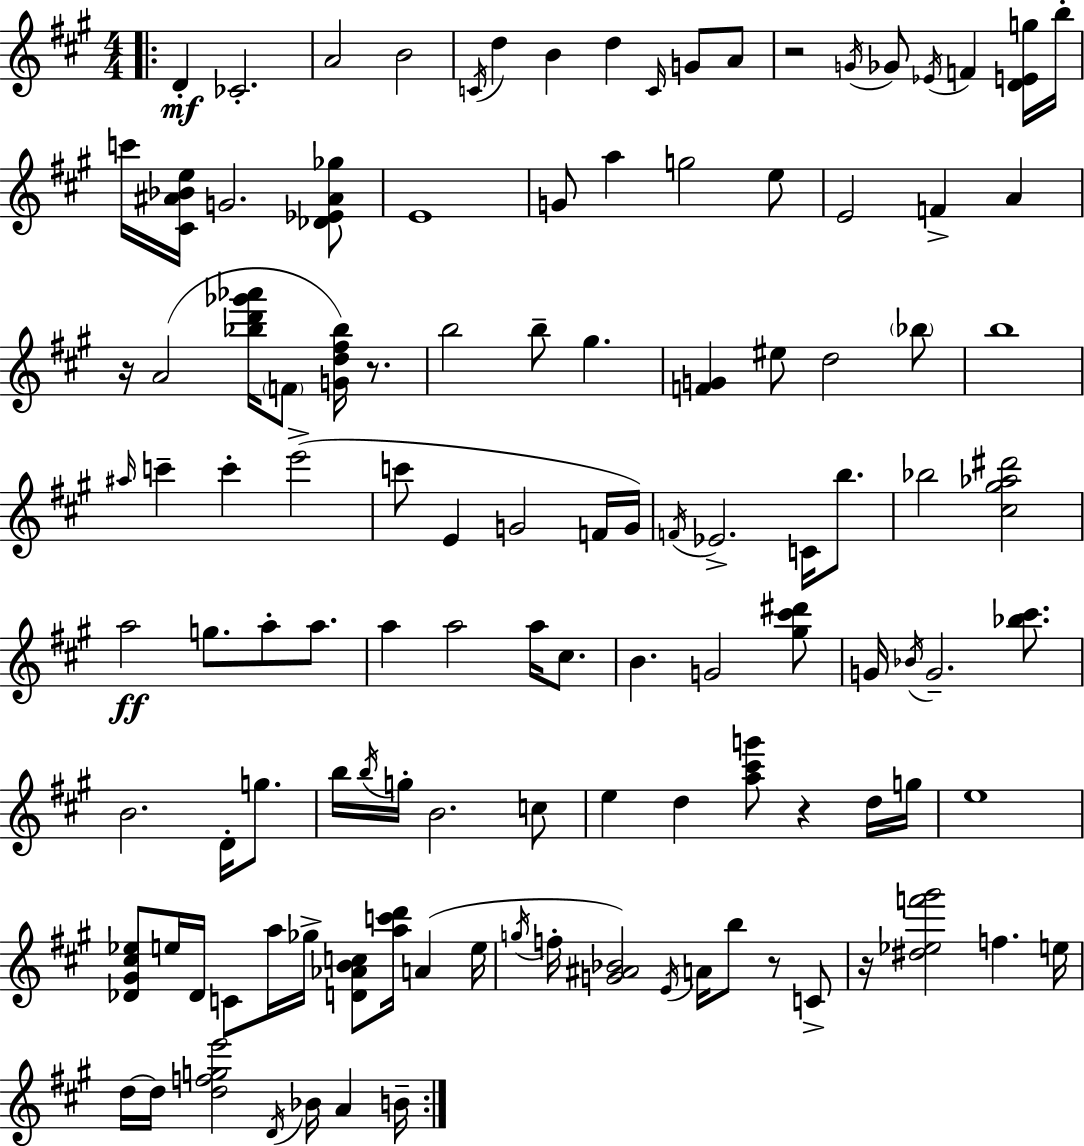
{
  \clef treble
  \numericTimeSignature
  \time 4/4
  \key a \major
  \repeat volta 2 { \bar ".|:" d'4-.\mf ces'2.-. | a'2 b'2 | \acciaccatura { c'16 } d''4 b'4 d''4 \grace { c'16 } g'8 a'8 | r2 \acciaccatura { g'16 } ges'8 \acciaccatura { ees'16 } f'4 <d' e' g''>16 b''16-. | \break c'''16 <cis' ais' bes' e''>16 g'2. <des' ees' ais' ges''>8 | e'1 | g'8 a''4 g''2 e''8 | e'2 f'4-> a'4 | \break r16 a'2( <bes'' d''' ges''' aes'''>16 \parenthesize f'8 <g' d'' fis'' bes''>16) r8. | b''2 b''8-- gis''4. | <f' g'>4 eis''8 d''2 \parenthesize bes''8 | b''1 | \break \grace { ais''16 } c'''4-- c'''4-. e'''2->( | c'''8 e'4 g'2 f'16 g'16) | \acciaccatura { f'16 } ees'2.-> c'16 b''8. | bes''2 <cis'' gis'' aes'' dis'''>2 | \break a''2\ff g''8. a''8-. a''8. | a''4 a''2 a''16 cis''8. | b'4. g'2 <gis'' cis''' dis'''>8 | g'16 \acciaccatura { bes'16 } g'2.-- <bes'' cis'''>8. | \break b'2. d'16-. g''8. | b''16 \acciaccatura { b''16 } g''16-. b'2. c''8 | e''4 d''4 <a'' cis''' g'''>8 r4 d''16 g''16 | e''1 | \break <des' gis' cis'' ees''>8 e''16 des'16 c'8 a''16 ges''16-> <d' aes' b' c''>8 <a'' c''' d'''>16 a'4( e''16 | \acciaccatura { g''16 } f''16-. <g' ais' bes'>2) \acciaccatura { e'16 } a'16 b''8 r8 c'8-> | r16 <dis'' ees'' f''' gis'''>2 f''4. e''16 | d''16~ d''16 <d'' f'' g'' e'''>2 \acciaccatura { d'16 } bes'16 a'4 b'16-- | \break }
}